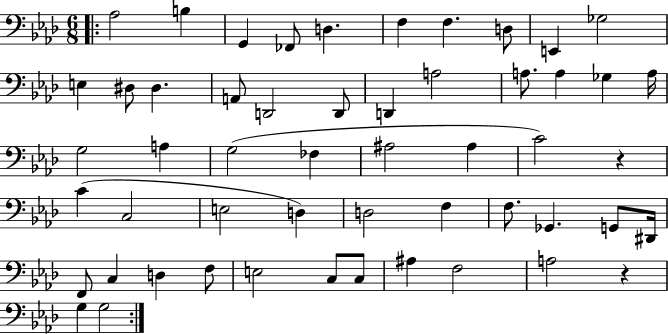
{
  \clef bass
  \numericTimeSignature
  \time 6/8
  \key aes \major
  \repeat volta 2 { \bar ".|:" aes2 b4 | g,4 fes,8 d4. | f4 f4. d8 | e,4 ges2 | \break e4 dis8 dis4. | a,8 d,2 d,8 | d,4 a2 | a8. a4 ges4 a16 | \break g2 a4 | g2( fes4 | ais2 ais4 | c'2) r4 | \break c'4( c2 | e2 d4) | d2 f4 | f8. ges,4. g,8 dis,16 | \break f,8 c4 d4 f8 | e2 c8 c8 | ais4 f2 | a2 r4 | \break g4 g2 | }
}